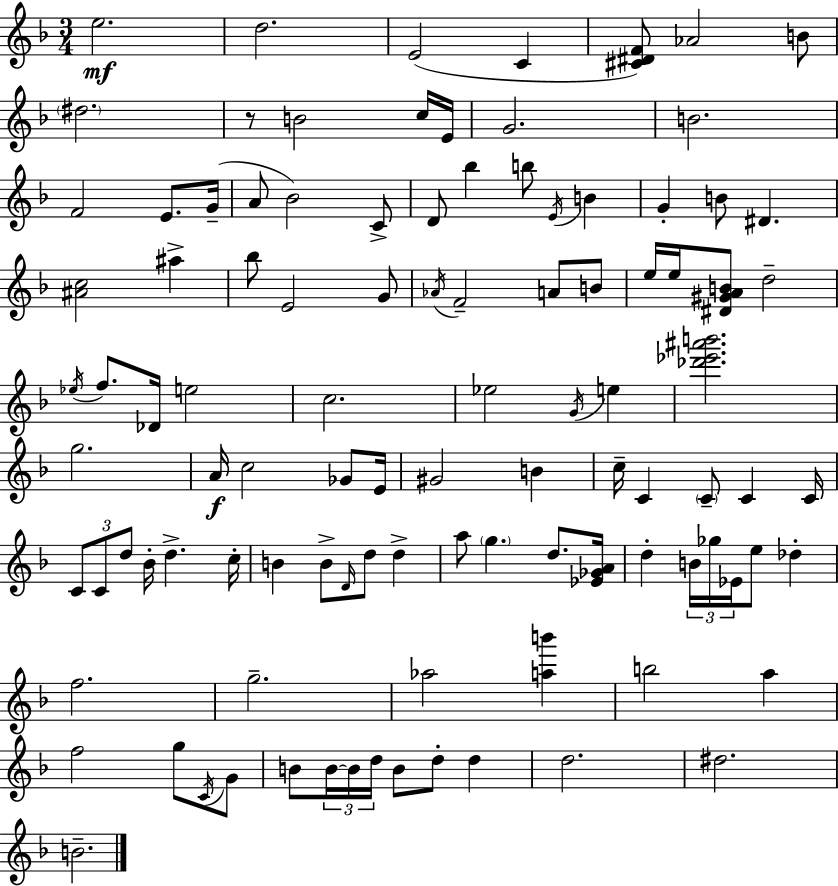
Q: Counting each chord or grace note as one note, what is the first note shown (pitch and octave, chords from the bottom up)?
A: E5